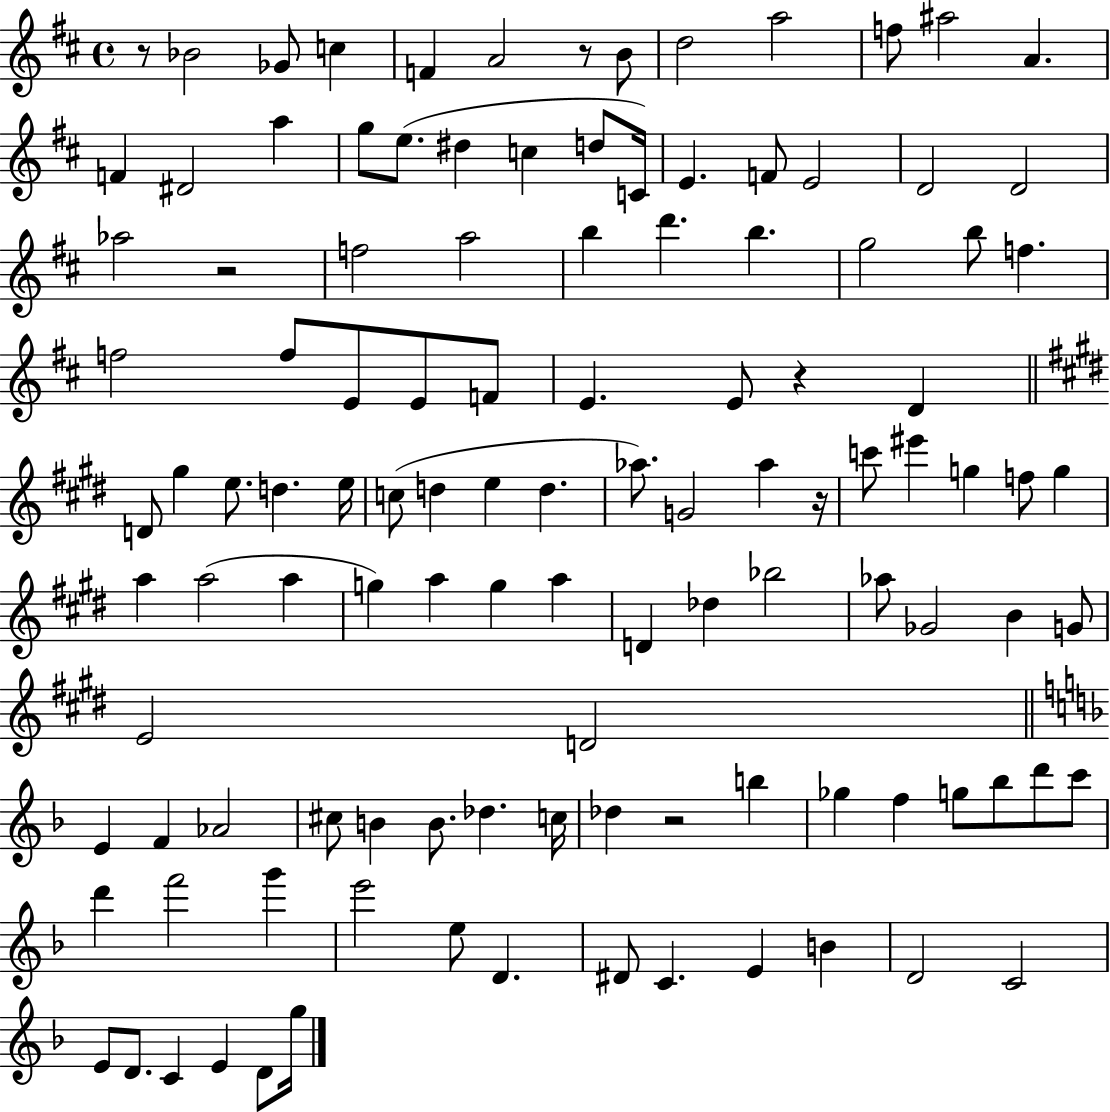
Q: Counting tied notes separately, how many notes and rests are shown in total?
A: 115